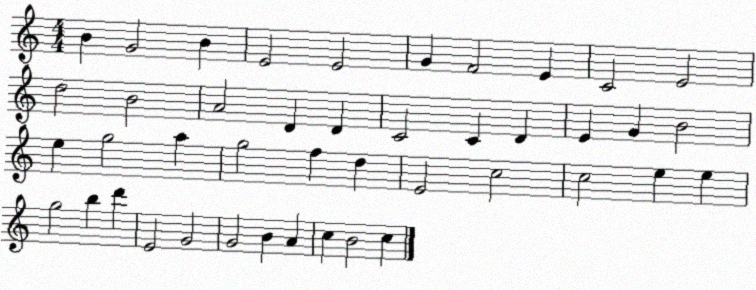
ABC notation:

X:1
T:
M:4/4
L:1/8
K:C
B2 G4 B2 | E4 E4 | G2 F4 E2 | C4 E4 |
d4 B4 | A4 D2 D2 | C4 C2 D2 | E2 G2 B4 |
e2 g4 a2 | g4 f2 d2 | E4 c4 | c4 e2 e2 |
g4 b2 d'2 | E4 G4 | G4 B2 A2 | c2 B4 c2 |]